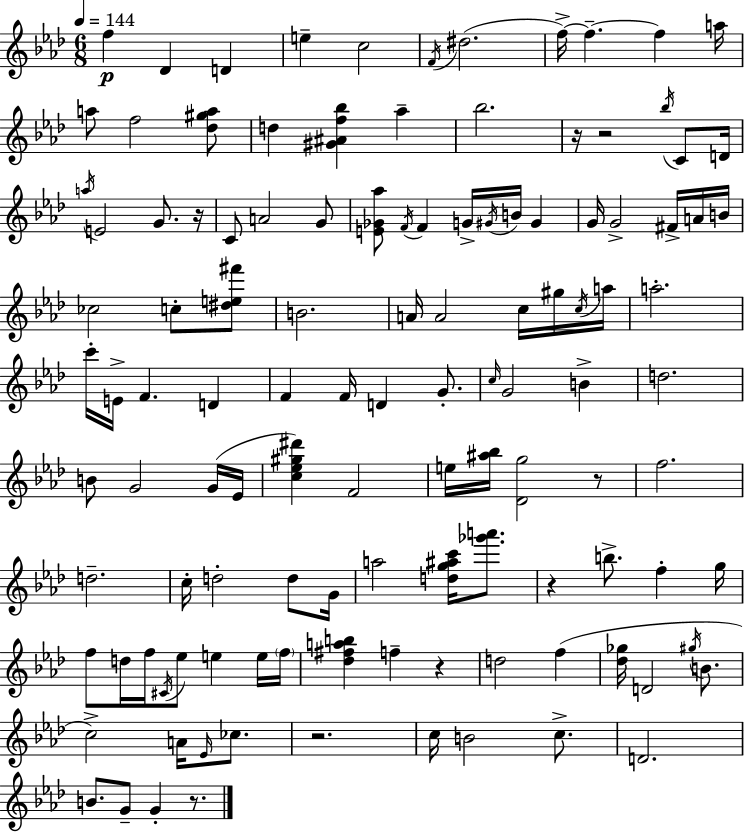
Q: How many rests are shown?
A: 8